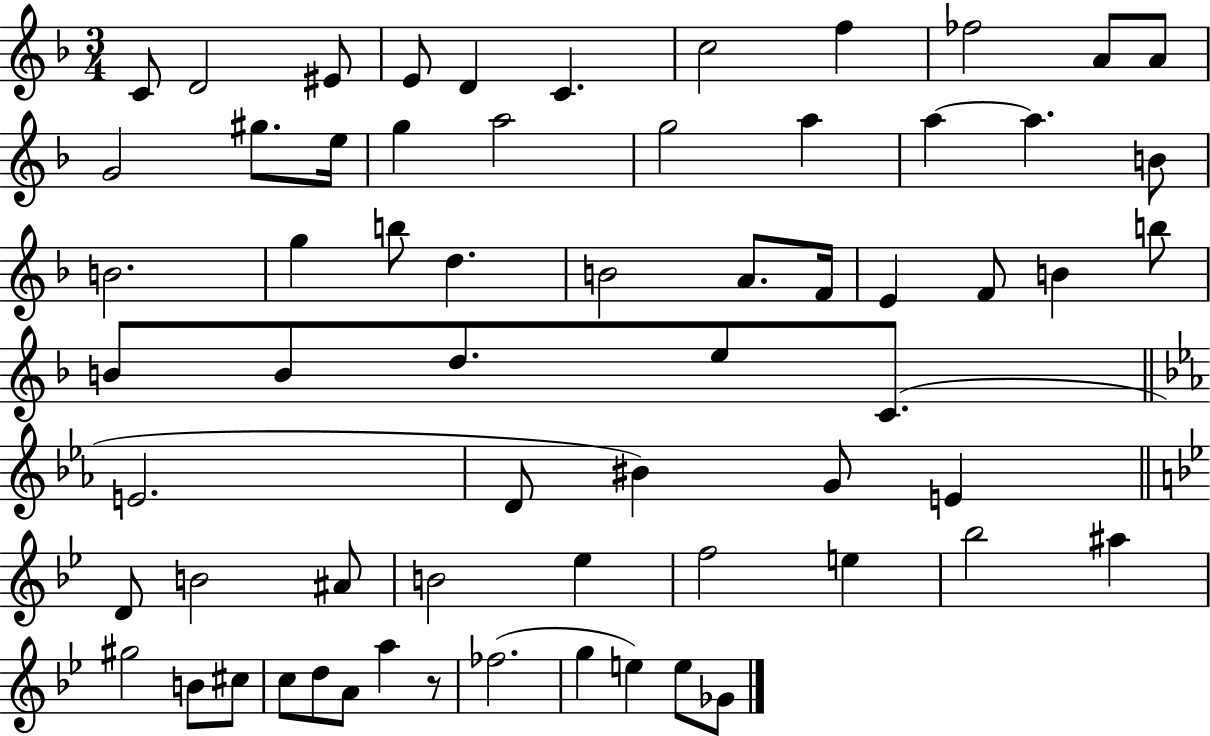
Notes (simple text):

C4/e D4/h E#4/e E4/e D4/q C4/q. C5/h F5/q Fb5/h A4/e A4/e G4/h G#5/e. E5/s G5/q A5/h G5/h A5/q A5/q A5/q. B4/e B4/h. G5/q B5/e D5/q. B4/h A4/e. F4/s E4/q F4/e B4/q B5/e B4/e B4/e D5/e. E5/e C4/e. E4/h. D4/e B#4/q G4/e E4/q D4/e B4/h A#4/e B4/h Eb5/q F5/h E5/q Bb5/h A#5/q G#5/h B4/e C#5/e C5/e D5/e A4/e A5/q R/e Fb5/h. G5/q E5/q E5/e Gb4/e